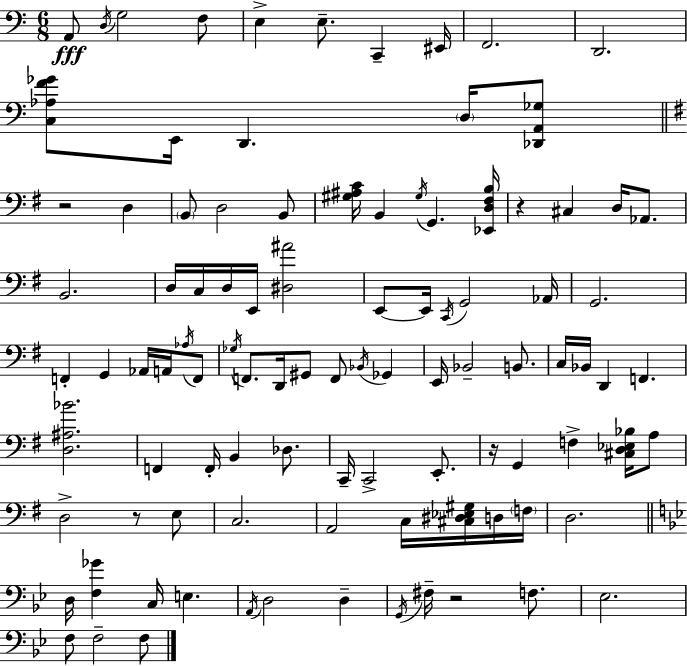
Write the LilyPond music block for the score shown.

{
  \clef bass
  \numericTimeSignature
  \time 6/8
  \key c \major
  a,8\fff \acciaccatura { d16 } g2 f8 | e4-> e8.-- c,4-- eis,16 | f,2. | d,2. | \break <c aes f' ges'>8 e,16 d,4. \parenthesize d16 <des, a, ges>8 | \bar "||" \break \key g \major r2 d4 | \parenthesize b,8 d2 b,8 | <gis ais c'>16 b,4 \acciaccatura { gis16 } g,4. <ees, d fis b>16 | r4 cis4 d16 aes,8. | \break b,2. | d16 c16 d16 e,16 <dis ais'>2 | e,8~ e,16 \acciaccatura { c,16 } g,2 aes,16 | g,2. | \break f,4-. g,4 aes,16 a,16 \acciaccatura { aes16 } f,8 | \acciaccatura { ges16 } f,8. d,16 gis,8 f,8 \acciaccatura { bes,16 } ges,4 | e,16 bes,2-- b,8. | c16 bes,16 d,4 f,4. | \break <d ais bes'>2. | f,4 f,16-. b,4 des8. | c,16-- c,2-> e,8.-. | r16 g,4 f4-> <cis d ees bes>16 a8 | \break d2-> r8 e8 | c2. | a,2 c16 <cis dis ees gis>16 d16 \parenthesize f16 | d2. | \break \bar "||" \break \key bes \major d16 <f ges'>4 c16 e4. | \acciaccatura { a,16 } d2 d4-- | \acciaccatura { g,16 } fis16-- r2 f8. | ees2. | \break f8 f2-- f8 | \bar "|."
}